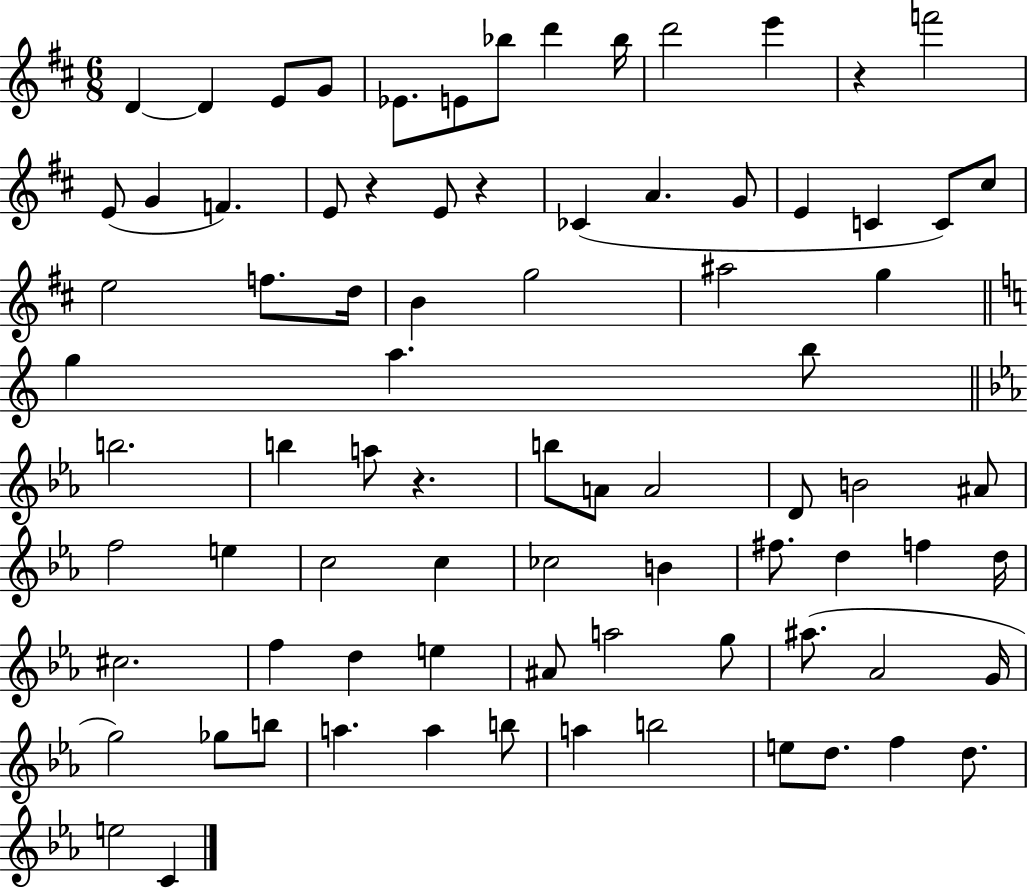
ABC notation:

X:1
T:
M:6/8
L:1/8
K:D
D2- D2 E G | _E3/2 =E _b d'2 _b/2 | d'4 e'2 | z2 =f'4 |
(E G2 =F3) | E z2 E z2 | (_C2 A3 G | E2 =C2 =C) ^c |
e4 =f3/2 d/2 | B2 g4 | ^a4 g2 ||
K:C
g2 a3 b ||
K:Eb
=b6 | =b2 =a z3 | =b =A =A4 | D =B4 ^A |
f4 =e2 | c4 c2 | _c4 =B2 | ^f3/2 d2 =f2 d/2 |
^c6 | f2 d2 =e2 | ^A =a4 g | (^a3/2 _A4 G/2 |
g4) _g =b | =a3 =a2 =b | =a2 =b4 | =e d3/2 f2 d3/2 |
=e4 C2 |]